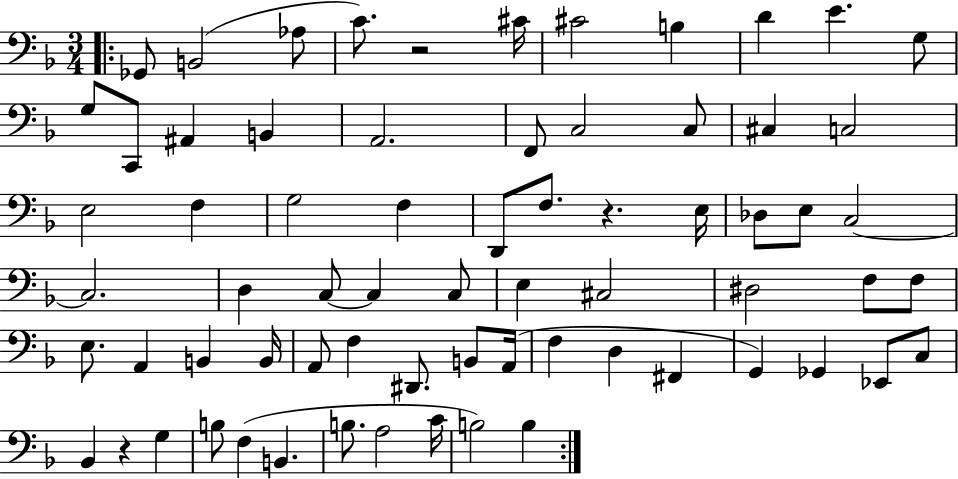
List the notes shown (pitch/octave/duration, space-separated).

Gb2/e B2/h Ab3/e C4/e. R/h C#4/s C#4/h B3/q D4/q E4/q. G3/e G3/e C2/e A#2/q B2/q A2/h. F2/e C3/h C3/e C#3/q C3/h E3/h F3/q G3/h F3/q D2/e F3/e. R/q. E3/s Db3/e E3/e C3/h C3/h. D3/q C3/e C3/q C3/e E3/q C#3/h D#3/h F3/e F3/e E3/e. A2/q B2/q B2/s A2/e F3/q D#2/e. B2/e A2/s F3/q D3/q F#2/q G2/q Gb2/q Eb2/e C3/e Bb2/q R/q G3/q B3/e F3/q B2/q. B3/e. A3/h C4/s B3/h B3/q